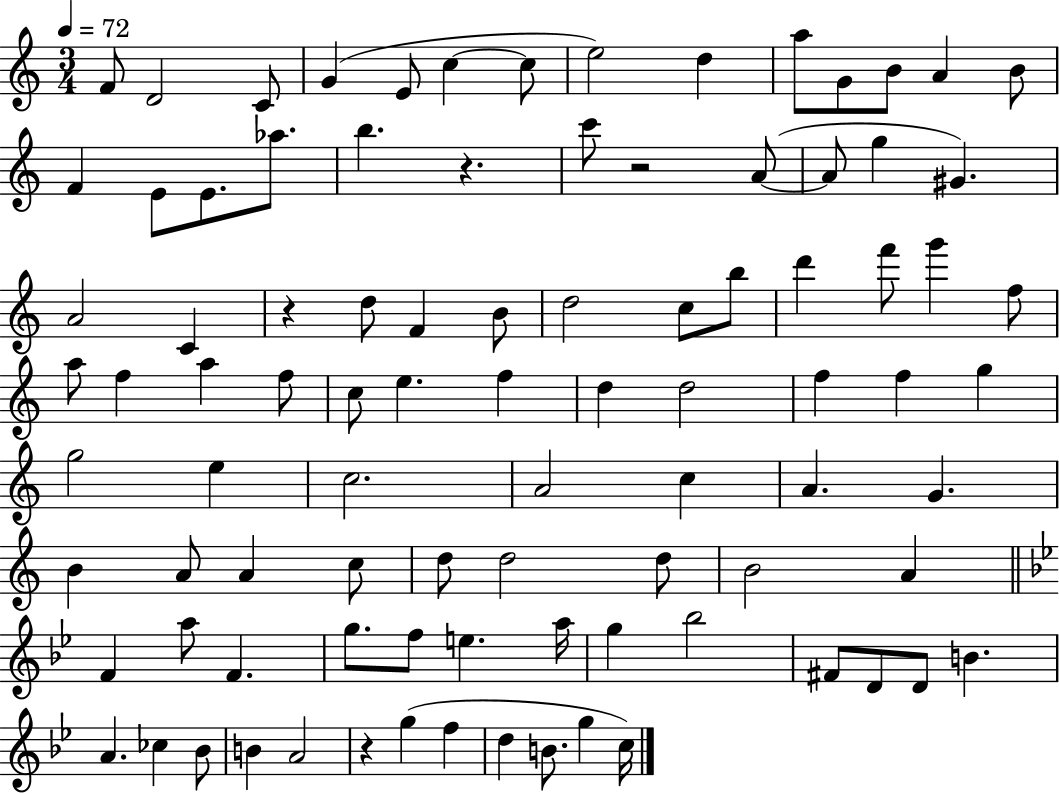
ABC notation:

X:1
T:
M:3/4
L:1/8
Q:1/4=72
K:C
F D4 C | (G2 E c2- c | e4) d2 | a G B A2 B |
F2 E E3/2 _a3/2 | b3 z3 | c' z4 (A- | A g2 ^G3) |
A4 C2 | z2 d F2 B | d4 c b | d'2 f' g'2 f |
a f2 a2 f | c e3 f2 | d2 d4 | f2 f2 g2 |
g4 e2 | c6 | A4 c2 | A3 G3 |
B2 A A2 c | d d4 d | B4 A2 ||
K:Bb
F2 a F3 | g3/2 f =e3 a/2 | g2 b4 | ^F D D =B3 |
A3 _c2 B | =B2 A4 | z2 (g2 f2 | d2 =B3/2 g2 c/2) |]